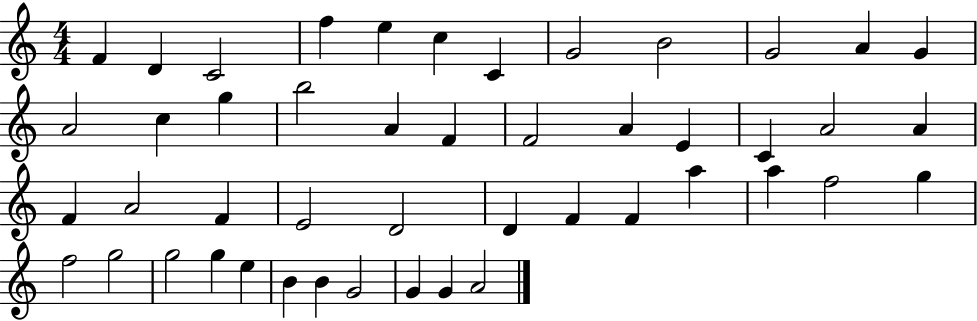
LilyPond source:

{
  \clef treble
  \numericTimeSignature
  \time 4/4
  \key c \major
  f'4 d'4 c'2 | f''4 e''4 c''4 c'4 | g'2 b'2 | g'2 a'4 g'4 | \break a'2 c''4 g''4 | b''2 a'4 f'4 | f'2 a'4 e'4 | c'4 a'2 a'4 | \break f'4 a'2 f'4 | e'2 d'2 | d'4 f'4 f'4 a''4 | a''4 f''2 g''4 | \break f''2 g''2 | g''2 g''4 e''4 | b'4 b'4 g'2 | g'4 g'4 a'2 | \break \bar "|."
}